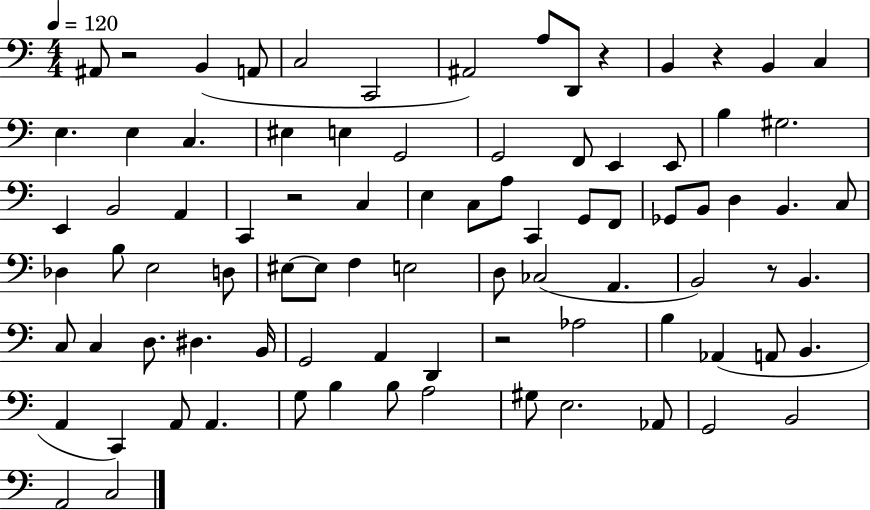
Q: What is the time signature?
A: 4/4